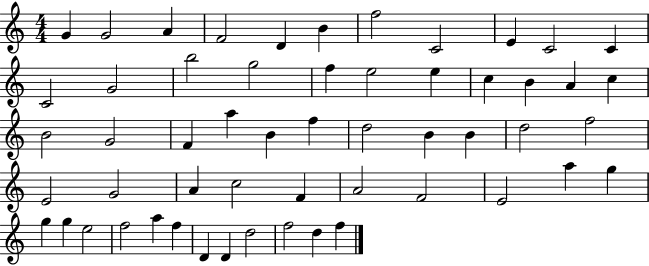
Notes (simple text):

G4/q G4/h A4/q F4/h D4/q B4/q F5/h C4/h E4/q C4/h C4/q C4/h G4/h B5/h G5/h F5/q E5/h E5/q C5/q B4/q A4/q C5/q B4/h G4/h F4/q A5/q B4/q F5/q D5/h B4/q B4/q D5/h F5/h E4/h G4/h A4/q C5/h F4/q A4/h F4/h E4/h A5/q G5/q G5/q G5/q E5/h F5/h A5/q F5/q D4/q D4/q D5/h F5/h D5/q F5/q